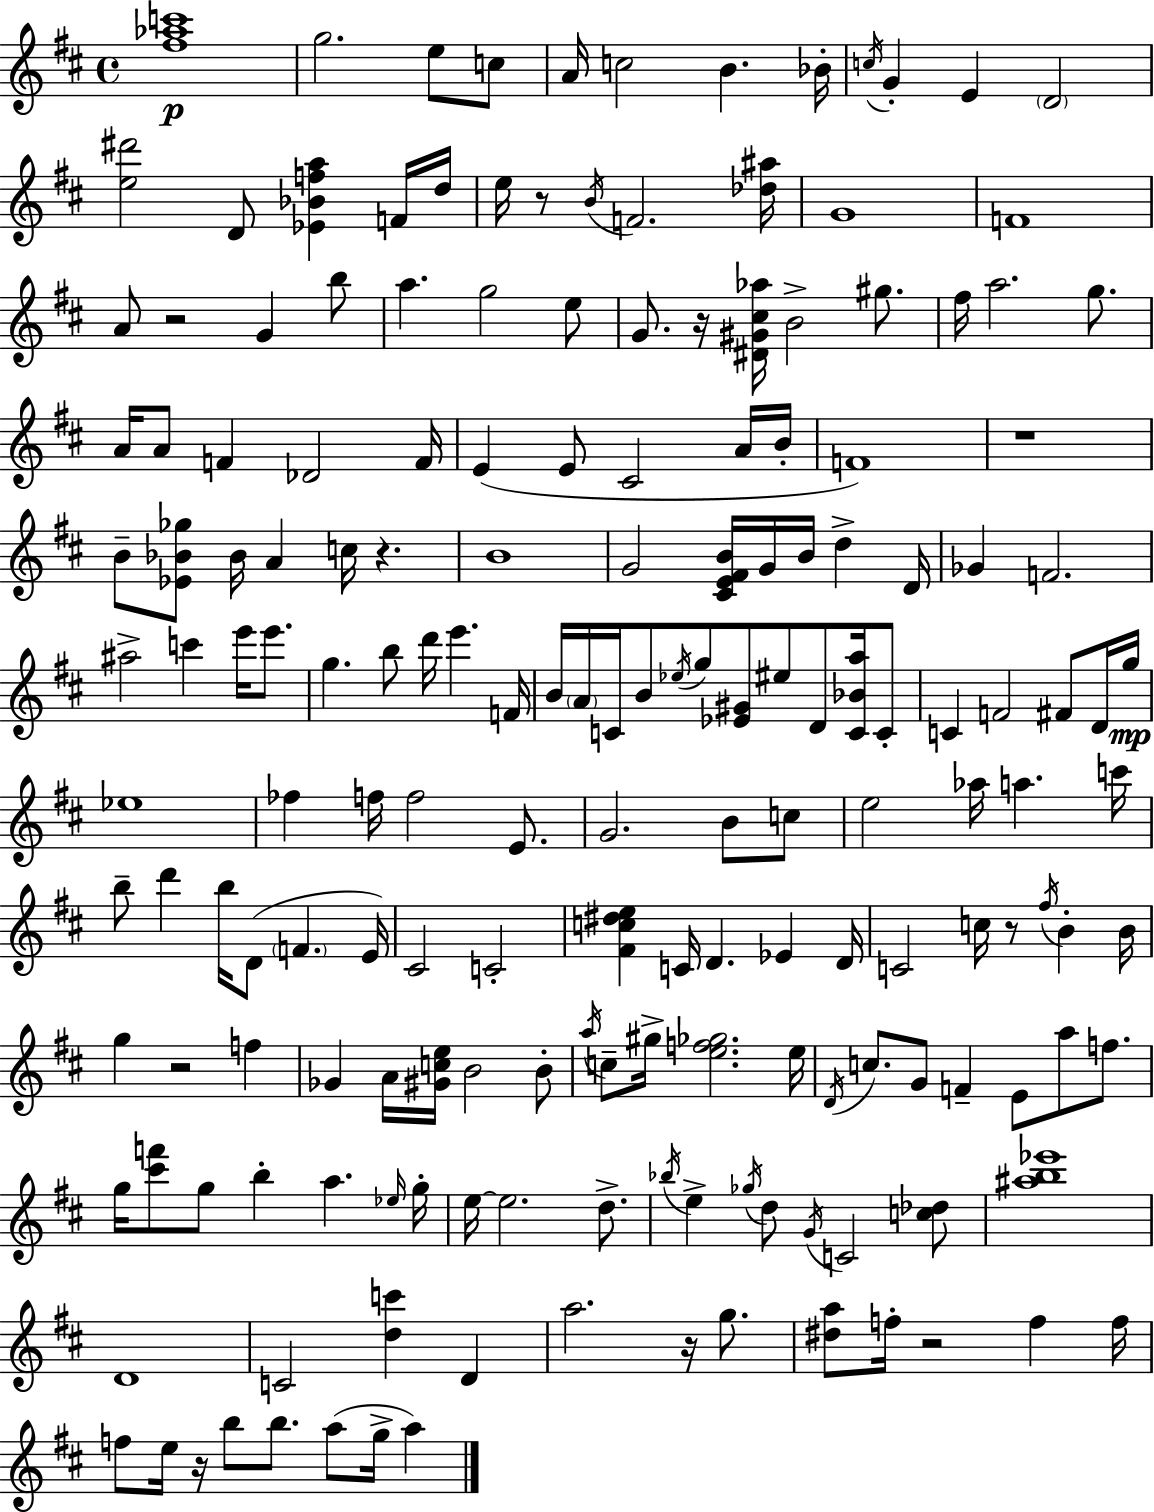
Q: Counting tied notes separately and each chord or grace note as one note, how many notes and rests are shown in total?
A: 180